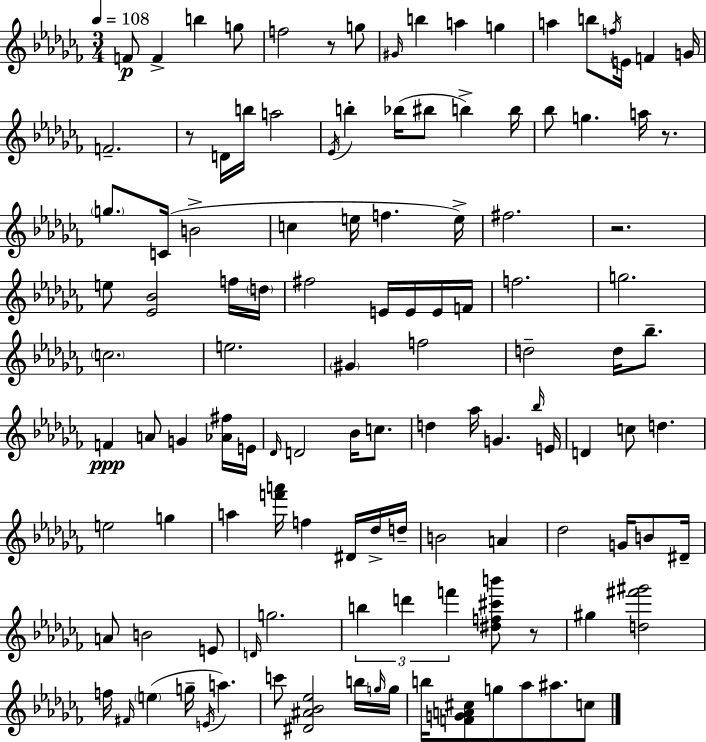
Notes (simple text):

F4/e F4/q B5/q G5/e F5/h R/e G5/e {G#4/s} B5/q A5/q G5/q A5/q B5/e {F5/s} E4/s F4/q G4/s F4/h. R/e D4/s B5/s A5/h {Eb4/s} B5/q Bb5/s B#5/e B5/q B5/s Bb5/e G5/q. A5/s R/e. G5/e. C4/s B4/h C5/q E5/s F5/q. E5/s F#5/h. R/h. E5/e [Eb4,Bb4]/h F5/s D5/s F#5/h E4/s E4/s E4/s F4/s F5/h. G5/h. C5/h. E5/h. G#4/q F5/h D5/h D5/s Bb5/e. F4/q A4/e G4/q [Ab4,F#5]/s E4/s {Db4/s} D4/h Bb4/s C5/e. D5/q Ab5/s G4/q. {Bb5/s} E4/s D4/q C5/e D5/q. E5/h G5/q A5/q [F6,A6]/s F5/q D#4/s Db5/s D5/s B4/h A4/q Db5/h G4/s B4/e D#4/s A4/e B4/h E4/e {D4/s} G5/h. 3(B5/q D6/q F6/q) [D#5,F5,C#6,B6]/e R/e G#5/q [D5,F#6,G#6]/h F5/s {F#4/s} E5/q G5/s {E4/s} A5/q. C6/e [D#4,A#4,Bb4,Eb5]/h B5/s {G5/s} G5/s B5/s [F4,G4,A4,C#5]/e G5/e Ab5/e A#5/e. C5/e